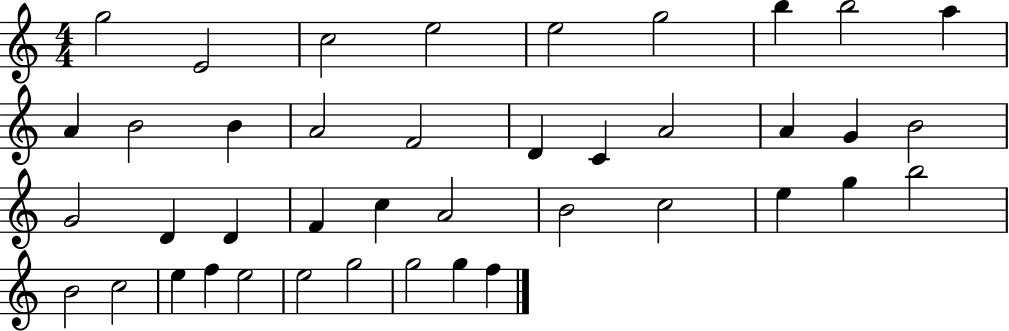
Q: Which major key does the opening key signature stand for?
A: C major